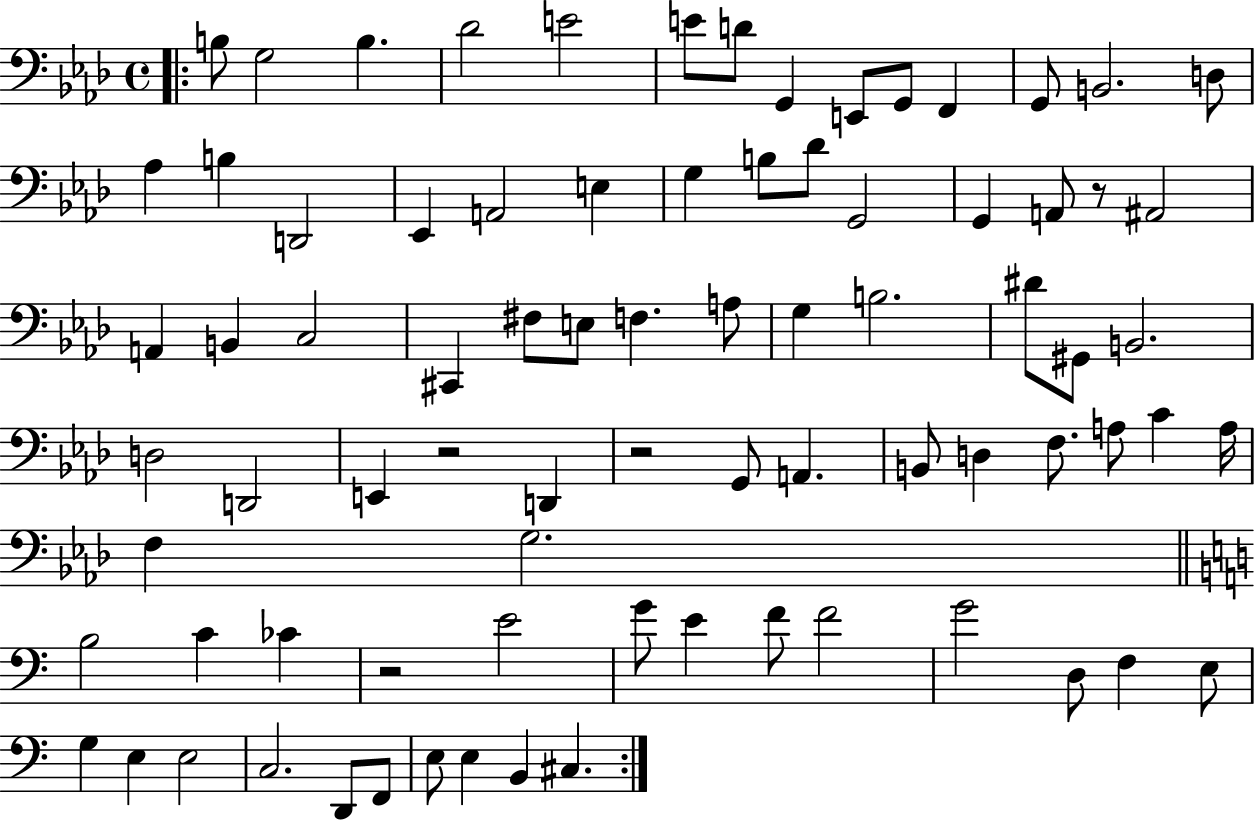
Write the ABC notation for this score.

X:1
T:
M:C
L:1/8
K:Ab clef=bass
|: =B, G,4 =B,3 | D4 =E4 | =E =D G,,2 =E,, G,, F,,2 | G,, =B,,6 =D, |
A,2 =B,2 =D,,4 | E,,2 =A,,4 =E,2 | G,2 =B, D G,,4 | G,,2 =A,, z ^A,,4 |
=A,,2 =B,,2 C,4 | ^C,,2 ^F, =E, =F,3 =A, | G,2 =B,6 | ^D ^G,, =B,,6 |
=D,4 =D,,4 | =E,,2 z4 =D,,2 | z4 G,, =A,,3 | =B,, =D,2 F,3/2 =A, C2 =A,/2 |
F,2 G,6 ||
K:C clef=bass
B,4 C2 _C2 | z4 E4 | G E2 F F4 | G4 D, F,2 E, |
G,2 E,2 E,4 | C,6 D,, F,, | E, E,2 B,,2 ^C,3 :|